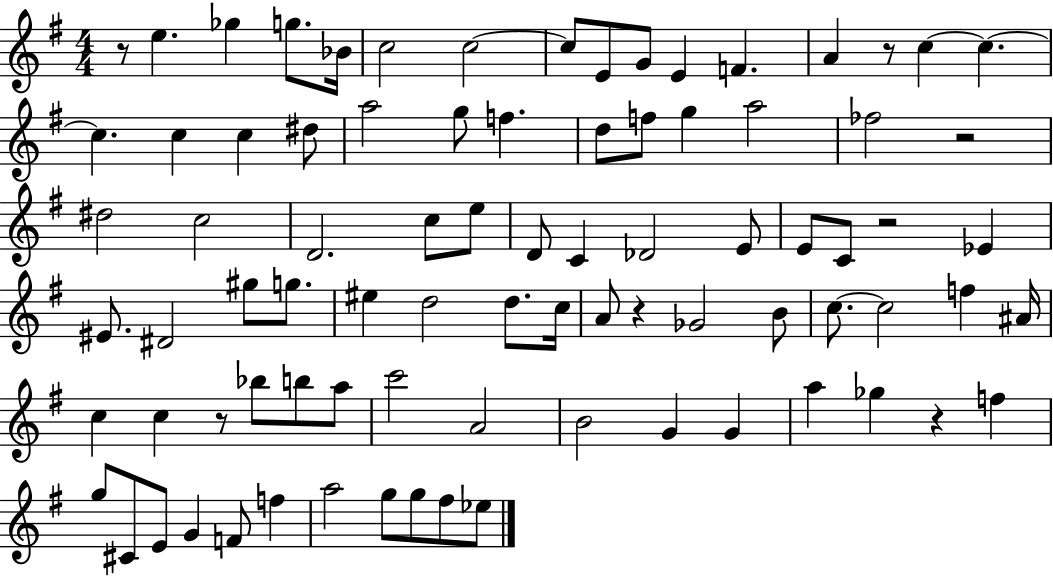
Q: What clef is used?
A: treble